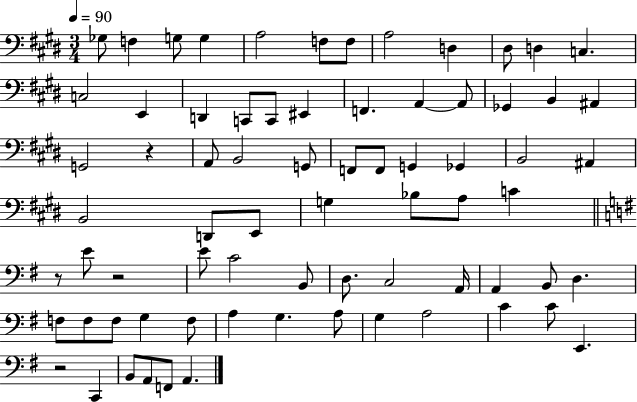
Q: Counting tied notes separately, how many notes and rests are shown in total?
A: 73